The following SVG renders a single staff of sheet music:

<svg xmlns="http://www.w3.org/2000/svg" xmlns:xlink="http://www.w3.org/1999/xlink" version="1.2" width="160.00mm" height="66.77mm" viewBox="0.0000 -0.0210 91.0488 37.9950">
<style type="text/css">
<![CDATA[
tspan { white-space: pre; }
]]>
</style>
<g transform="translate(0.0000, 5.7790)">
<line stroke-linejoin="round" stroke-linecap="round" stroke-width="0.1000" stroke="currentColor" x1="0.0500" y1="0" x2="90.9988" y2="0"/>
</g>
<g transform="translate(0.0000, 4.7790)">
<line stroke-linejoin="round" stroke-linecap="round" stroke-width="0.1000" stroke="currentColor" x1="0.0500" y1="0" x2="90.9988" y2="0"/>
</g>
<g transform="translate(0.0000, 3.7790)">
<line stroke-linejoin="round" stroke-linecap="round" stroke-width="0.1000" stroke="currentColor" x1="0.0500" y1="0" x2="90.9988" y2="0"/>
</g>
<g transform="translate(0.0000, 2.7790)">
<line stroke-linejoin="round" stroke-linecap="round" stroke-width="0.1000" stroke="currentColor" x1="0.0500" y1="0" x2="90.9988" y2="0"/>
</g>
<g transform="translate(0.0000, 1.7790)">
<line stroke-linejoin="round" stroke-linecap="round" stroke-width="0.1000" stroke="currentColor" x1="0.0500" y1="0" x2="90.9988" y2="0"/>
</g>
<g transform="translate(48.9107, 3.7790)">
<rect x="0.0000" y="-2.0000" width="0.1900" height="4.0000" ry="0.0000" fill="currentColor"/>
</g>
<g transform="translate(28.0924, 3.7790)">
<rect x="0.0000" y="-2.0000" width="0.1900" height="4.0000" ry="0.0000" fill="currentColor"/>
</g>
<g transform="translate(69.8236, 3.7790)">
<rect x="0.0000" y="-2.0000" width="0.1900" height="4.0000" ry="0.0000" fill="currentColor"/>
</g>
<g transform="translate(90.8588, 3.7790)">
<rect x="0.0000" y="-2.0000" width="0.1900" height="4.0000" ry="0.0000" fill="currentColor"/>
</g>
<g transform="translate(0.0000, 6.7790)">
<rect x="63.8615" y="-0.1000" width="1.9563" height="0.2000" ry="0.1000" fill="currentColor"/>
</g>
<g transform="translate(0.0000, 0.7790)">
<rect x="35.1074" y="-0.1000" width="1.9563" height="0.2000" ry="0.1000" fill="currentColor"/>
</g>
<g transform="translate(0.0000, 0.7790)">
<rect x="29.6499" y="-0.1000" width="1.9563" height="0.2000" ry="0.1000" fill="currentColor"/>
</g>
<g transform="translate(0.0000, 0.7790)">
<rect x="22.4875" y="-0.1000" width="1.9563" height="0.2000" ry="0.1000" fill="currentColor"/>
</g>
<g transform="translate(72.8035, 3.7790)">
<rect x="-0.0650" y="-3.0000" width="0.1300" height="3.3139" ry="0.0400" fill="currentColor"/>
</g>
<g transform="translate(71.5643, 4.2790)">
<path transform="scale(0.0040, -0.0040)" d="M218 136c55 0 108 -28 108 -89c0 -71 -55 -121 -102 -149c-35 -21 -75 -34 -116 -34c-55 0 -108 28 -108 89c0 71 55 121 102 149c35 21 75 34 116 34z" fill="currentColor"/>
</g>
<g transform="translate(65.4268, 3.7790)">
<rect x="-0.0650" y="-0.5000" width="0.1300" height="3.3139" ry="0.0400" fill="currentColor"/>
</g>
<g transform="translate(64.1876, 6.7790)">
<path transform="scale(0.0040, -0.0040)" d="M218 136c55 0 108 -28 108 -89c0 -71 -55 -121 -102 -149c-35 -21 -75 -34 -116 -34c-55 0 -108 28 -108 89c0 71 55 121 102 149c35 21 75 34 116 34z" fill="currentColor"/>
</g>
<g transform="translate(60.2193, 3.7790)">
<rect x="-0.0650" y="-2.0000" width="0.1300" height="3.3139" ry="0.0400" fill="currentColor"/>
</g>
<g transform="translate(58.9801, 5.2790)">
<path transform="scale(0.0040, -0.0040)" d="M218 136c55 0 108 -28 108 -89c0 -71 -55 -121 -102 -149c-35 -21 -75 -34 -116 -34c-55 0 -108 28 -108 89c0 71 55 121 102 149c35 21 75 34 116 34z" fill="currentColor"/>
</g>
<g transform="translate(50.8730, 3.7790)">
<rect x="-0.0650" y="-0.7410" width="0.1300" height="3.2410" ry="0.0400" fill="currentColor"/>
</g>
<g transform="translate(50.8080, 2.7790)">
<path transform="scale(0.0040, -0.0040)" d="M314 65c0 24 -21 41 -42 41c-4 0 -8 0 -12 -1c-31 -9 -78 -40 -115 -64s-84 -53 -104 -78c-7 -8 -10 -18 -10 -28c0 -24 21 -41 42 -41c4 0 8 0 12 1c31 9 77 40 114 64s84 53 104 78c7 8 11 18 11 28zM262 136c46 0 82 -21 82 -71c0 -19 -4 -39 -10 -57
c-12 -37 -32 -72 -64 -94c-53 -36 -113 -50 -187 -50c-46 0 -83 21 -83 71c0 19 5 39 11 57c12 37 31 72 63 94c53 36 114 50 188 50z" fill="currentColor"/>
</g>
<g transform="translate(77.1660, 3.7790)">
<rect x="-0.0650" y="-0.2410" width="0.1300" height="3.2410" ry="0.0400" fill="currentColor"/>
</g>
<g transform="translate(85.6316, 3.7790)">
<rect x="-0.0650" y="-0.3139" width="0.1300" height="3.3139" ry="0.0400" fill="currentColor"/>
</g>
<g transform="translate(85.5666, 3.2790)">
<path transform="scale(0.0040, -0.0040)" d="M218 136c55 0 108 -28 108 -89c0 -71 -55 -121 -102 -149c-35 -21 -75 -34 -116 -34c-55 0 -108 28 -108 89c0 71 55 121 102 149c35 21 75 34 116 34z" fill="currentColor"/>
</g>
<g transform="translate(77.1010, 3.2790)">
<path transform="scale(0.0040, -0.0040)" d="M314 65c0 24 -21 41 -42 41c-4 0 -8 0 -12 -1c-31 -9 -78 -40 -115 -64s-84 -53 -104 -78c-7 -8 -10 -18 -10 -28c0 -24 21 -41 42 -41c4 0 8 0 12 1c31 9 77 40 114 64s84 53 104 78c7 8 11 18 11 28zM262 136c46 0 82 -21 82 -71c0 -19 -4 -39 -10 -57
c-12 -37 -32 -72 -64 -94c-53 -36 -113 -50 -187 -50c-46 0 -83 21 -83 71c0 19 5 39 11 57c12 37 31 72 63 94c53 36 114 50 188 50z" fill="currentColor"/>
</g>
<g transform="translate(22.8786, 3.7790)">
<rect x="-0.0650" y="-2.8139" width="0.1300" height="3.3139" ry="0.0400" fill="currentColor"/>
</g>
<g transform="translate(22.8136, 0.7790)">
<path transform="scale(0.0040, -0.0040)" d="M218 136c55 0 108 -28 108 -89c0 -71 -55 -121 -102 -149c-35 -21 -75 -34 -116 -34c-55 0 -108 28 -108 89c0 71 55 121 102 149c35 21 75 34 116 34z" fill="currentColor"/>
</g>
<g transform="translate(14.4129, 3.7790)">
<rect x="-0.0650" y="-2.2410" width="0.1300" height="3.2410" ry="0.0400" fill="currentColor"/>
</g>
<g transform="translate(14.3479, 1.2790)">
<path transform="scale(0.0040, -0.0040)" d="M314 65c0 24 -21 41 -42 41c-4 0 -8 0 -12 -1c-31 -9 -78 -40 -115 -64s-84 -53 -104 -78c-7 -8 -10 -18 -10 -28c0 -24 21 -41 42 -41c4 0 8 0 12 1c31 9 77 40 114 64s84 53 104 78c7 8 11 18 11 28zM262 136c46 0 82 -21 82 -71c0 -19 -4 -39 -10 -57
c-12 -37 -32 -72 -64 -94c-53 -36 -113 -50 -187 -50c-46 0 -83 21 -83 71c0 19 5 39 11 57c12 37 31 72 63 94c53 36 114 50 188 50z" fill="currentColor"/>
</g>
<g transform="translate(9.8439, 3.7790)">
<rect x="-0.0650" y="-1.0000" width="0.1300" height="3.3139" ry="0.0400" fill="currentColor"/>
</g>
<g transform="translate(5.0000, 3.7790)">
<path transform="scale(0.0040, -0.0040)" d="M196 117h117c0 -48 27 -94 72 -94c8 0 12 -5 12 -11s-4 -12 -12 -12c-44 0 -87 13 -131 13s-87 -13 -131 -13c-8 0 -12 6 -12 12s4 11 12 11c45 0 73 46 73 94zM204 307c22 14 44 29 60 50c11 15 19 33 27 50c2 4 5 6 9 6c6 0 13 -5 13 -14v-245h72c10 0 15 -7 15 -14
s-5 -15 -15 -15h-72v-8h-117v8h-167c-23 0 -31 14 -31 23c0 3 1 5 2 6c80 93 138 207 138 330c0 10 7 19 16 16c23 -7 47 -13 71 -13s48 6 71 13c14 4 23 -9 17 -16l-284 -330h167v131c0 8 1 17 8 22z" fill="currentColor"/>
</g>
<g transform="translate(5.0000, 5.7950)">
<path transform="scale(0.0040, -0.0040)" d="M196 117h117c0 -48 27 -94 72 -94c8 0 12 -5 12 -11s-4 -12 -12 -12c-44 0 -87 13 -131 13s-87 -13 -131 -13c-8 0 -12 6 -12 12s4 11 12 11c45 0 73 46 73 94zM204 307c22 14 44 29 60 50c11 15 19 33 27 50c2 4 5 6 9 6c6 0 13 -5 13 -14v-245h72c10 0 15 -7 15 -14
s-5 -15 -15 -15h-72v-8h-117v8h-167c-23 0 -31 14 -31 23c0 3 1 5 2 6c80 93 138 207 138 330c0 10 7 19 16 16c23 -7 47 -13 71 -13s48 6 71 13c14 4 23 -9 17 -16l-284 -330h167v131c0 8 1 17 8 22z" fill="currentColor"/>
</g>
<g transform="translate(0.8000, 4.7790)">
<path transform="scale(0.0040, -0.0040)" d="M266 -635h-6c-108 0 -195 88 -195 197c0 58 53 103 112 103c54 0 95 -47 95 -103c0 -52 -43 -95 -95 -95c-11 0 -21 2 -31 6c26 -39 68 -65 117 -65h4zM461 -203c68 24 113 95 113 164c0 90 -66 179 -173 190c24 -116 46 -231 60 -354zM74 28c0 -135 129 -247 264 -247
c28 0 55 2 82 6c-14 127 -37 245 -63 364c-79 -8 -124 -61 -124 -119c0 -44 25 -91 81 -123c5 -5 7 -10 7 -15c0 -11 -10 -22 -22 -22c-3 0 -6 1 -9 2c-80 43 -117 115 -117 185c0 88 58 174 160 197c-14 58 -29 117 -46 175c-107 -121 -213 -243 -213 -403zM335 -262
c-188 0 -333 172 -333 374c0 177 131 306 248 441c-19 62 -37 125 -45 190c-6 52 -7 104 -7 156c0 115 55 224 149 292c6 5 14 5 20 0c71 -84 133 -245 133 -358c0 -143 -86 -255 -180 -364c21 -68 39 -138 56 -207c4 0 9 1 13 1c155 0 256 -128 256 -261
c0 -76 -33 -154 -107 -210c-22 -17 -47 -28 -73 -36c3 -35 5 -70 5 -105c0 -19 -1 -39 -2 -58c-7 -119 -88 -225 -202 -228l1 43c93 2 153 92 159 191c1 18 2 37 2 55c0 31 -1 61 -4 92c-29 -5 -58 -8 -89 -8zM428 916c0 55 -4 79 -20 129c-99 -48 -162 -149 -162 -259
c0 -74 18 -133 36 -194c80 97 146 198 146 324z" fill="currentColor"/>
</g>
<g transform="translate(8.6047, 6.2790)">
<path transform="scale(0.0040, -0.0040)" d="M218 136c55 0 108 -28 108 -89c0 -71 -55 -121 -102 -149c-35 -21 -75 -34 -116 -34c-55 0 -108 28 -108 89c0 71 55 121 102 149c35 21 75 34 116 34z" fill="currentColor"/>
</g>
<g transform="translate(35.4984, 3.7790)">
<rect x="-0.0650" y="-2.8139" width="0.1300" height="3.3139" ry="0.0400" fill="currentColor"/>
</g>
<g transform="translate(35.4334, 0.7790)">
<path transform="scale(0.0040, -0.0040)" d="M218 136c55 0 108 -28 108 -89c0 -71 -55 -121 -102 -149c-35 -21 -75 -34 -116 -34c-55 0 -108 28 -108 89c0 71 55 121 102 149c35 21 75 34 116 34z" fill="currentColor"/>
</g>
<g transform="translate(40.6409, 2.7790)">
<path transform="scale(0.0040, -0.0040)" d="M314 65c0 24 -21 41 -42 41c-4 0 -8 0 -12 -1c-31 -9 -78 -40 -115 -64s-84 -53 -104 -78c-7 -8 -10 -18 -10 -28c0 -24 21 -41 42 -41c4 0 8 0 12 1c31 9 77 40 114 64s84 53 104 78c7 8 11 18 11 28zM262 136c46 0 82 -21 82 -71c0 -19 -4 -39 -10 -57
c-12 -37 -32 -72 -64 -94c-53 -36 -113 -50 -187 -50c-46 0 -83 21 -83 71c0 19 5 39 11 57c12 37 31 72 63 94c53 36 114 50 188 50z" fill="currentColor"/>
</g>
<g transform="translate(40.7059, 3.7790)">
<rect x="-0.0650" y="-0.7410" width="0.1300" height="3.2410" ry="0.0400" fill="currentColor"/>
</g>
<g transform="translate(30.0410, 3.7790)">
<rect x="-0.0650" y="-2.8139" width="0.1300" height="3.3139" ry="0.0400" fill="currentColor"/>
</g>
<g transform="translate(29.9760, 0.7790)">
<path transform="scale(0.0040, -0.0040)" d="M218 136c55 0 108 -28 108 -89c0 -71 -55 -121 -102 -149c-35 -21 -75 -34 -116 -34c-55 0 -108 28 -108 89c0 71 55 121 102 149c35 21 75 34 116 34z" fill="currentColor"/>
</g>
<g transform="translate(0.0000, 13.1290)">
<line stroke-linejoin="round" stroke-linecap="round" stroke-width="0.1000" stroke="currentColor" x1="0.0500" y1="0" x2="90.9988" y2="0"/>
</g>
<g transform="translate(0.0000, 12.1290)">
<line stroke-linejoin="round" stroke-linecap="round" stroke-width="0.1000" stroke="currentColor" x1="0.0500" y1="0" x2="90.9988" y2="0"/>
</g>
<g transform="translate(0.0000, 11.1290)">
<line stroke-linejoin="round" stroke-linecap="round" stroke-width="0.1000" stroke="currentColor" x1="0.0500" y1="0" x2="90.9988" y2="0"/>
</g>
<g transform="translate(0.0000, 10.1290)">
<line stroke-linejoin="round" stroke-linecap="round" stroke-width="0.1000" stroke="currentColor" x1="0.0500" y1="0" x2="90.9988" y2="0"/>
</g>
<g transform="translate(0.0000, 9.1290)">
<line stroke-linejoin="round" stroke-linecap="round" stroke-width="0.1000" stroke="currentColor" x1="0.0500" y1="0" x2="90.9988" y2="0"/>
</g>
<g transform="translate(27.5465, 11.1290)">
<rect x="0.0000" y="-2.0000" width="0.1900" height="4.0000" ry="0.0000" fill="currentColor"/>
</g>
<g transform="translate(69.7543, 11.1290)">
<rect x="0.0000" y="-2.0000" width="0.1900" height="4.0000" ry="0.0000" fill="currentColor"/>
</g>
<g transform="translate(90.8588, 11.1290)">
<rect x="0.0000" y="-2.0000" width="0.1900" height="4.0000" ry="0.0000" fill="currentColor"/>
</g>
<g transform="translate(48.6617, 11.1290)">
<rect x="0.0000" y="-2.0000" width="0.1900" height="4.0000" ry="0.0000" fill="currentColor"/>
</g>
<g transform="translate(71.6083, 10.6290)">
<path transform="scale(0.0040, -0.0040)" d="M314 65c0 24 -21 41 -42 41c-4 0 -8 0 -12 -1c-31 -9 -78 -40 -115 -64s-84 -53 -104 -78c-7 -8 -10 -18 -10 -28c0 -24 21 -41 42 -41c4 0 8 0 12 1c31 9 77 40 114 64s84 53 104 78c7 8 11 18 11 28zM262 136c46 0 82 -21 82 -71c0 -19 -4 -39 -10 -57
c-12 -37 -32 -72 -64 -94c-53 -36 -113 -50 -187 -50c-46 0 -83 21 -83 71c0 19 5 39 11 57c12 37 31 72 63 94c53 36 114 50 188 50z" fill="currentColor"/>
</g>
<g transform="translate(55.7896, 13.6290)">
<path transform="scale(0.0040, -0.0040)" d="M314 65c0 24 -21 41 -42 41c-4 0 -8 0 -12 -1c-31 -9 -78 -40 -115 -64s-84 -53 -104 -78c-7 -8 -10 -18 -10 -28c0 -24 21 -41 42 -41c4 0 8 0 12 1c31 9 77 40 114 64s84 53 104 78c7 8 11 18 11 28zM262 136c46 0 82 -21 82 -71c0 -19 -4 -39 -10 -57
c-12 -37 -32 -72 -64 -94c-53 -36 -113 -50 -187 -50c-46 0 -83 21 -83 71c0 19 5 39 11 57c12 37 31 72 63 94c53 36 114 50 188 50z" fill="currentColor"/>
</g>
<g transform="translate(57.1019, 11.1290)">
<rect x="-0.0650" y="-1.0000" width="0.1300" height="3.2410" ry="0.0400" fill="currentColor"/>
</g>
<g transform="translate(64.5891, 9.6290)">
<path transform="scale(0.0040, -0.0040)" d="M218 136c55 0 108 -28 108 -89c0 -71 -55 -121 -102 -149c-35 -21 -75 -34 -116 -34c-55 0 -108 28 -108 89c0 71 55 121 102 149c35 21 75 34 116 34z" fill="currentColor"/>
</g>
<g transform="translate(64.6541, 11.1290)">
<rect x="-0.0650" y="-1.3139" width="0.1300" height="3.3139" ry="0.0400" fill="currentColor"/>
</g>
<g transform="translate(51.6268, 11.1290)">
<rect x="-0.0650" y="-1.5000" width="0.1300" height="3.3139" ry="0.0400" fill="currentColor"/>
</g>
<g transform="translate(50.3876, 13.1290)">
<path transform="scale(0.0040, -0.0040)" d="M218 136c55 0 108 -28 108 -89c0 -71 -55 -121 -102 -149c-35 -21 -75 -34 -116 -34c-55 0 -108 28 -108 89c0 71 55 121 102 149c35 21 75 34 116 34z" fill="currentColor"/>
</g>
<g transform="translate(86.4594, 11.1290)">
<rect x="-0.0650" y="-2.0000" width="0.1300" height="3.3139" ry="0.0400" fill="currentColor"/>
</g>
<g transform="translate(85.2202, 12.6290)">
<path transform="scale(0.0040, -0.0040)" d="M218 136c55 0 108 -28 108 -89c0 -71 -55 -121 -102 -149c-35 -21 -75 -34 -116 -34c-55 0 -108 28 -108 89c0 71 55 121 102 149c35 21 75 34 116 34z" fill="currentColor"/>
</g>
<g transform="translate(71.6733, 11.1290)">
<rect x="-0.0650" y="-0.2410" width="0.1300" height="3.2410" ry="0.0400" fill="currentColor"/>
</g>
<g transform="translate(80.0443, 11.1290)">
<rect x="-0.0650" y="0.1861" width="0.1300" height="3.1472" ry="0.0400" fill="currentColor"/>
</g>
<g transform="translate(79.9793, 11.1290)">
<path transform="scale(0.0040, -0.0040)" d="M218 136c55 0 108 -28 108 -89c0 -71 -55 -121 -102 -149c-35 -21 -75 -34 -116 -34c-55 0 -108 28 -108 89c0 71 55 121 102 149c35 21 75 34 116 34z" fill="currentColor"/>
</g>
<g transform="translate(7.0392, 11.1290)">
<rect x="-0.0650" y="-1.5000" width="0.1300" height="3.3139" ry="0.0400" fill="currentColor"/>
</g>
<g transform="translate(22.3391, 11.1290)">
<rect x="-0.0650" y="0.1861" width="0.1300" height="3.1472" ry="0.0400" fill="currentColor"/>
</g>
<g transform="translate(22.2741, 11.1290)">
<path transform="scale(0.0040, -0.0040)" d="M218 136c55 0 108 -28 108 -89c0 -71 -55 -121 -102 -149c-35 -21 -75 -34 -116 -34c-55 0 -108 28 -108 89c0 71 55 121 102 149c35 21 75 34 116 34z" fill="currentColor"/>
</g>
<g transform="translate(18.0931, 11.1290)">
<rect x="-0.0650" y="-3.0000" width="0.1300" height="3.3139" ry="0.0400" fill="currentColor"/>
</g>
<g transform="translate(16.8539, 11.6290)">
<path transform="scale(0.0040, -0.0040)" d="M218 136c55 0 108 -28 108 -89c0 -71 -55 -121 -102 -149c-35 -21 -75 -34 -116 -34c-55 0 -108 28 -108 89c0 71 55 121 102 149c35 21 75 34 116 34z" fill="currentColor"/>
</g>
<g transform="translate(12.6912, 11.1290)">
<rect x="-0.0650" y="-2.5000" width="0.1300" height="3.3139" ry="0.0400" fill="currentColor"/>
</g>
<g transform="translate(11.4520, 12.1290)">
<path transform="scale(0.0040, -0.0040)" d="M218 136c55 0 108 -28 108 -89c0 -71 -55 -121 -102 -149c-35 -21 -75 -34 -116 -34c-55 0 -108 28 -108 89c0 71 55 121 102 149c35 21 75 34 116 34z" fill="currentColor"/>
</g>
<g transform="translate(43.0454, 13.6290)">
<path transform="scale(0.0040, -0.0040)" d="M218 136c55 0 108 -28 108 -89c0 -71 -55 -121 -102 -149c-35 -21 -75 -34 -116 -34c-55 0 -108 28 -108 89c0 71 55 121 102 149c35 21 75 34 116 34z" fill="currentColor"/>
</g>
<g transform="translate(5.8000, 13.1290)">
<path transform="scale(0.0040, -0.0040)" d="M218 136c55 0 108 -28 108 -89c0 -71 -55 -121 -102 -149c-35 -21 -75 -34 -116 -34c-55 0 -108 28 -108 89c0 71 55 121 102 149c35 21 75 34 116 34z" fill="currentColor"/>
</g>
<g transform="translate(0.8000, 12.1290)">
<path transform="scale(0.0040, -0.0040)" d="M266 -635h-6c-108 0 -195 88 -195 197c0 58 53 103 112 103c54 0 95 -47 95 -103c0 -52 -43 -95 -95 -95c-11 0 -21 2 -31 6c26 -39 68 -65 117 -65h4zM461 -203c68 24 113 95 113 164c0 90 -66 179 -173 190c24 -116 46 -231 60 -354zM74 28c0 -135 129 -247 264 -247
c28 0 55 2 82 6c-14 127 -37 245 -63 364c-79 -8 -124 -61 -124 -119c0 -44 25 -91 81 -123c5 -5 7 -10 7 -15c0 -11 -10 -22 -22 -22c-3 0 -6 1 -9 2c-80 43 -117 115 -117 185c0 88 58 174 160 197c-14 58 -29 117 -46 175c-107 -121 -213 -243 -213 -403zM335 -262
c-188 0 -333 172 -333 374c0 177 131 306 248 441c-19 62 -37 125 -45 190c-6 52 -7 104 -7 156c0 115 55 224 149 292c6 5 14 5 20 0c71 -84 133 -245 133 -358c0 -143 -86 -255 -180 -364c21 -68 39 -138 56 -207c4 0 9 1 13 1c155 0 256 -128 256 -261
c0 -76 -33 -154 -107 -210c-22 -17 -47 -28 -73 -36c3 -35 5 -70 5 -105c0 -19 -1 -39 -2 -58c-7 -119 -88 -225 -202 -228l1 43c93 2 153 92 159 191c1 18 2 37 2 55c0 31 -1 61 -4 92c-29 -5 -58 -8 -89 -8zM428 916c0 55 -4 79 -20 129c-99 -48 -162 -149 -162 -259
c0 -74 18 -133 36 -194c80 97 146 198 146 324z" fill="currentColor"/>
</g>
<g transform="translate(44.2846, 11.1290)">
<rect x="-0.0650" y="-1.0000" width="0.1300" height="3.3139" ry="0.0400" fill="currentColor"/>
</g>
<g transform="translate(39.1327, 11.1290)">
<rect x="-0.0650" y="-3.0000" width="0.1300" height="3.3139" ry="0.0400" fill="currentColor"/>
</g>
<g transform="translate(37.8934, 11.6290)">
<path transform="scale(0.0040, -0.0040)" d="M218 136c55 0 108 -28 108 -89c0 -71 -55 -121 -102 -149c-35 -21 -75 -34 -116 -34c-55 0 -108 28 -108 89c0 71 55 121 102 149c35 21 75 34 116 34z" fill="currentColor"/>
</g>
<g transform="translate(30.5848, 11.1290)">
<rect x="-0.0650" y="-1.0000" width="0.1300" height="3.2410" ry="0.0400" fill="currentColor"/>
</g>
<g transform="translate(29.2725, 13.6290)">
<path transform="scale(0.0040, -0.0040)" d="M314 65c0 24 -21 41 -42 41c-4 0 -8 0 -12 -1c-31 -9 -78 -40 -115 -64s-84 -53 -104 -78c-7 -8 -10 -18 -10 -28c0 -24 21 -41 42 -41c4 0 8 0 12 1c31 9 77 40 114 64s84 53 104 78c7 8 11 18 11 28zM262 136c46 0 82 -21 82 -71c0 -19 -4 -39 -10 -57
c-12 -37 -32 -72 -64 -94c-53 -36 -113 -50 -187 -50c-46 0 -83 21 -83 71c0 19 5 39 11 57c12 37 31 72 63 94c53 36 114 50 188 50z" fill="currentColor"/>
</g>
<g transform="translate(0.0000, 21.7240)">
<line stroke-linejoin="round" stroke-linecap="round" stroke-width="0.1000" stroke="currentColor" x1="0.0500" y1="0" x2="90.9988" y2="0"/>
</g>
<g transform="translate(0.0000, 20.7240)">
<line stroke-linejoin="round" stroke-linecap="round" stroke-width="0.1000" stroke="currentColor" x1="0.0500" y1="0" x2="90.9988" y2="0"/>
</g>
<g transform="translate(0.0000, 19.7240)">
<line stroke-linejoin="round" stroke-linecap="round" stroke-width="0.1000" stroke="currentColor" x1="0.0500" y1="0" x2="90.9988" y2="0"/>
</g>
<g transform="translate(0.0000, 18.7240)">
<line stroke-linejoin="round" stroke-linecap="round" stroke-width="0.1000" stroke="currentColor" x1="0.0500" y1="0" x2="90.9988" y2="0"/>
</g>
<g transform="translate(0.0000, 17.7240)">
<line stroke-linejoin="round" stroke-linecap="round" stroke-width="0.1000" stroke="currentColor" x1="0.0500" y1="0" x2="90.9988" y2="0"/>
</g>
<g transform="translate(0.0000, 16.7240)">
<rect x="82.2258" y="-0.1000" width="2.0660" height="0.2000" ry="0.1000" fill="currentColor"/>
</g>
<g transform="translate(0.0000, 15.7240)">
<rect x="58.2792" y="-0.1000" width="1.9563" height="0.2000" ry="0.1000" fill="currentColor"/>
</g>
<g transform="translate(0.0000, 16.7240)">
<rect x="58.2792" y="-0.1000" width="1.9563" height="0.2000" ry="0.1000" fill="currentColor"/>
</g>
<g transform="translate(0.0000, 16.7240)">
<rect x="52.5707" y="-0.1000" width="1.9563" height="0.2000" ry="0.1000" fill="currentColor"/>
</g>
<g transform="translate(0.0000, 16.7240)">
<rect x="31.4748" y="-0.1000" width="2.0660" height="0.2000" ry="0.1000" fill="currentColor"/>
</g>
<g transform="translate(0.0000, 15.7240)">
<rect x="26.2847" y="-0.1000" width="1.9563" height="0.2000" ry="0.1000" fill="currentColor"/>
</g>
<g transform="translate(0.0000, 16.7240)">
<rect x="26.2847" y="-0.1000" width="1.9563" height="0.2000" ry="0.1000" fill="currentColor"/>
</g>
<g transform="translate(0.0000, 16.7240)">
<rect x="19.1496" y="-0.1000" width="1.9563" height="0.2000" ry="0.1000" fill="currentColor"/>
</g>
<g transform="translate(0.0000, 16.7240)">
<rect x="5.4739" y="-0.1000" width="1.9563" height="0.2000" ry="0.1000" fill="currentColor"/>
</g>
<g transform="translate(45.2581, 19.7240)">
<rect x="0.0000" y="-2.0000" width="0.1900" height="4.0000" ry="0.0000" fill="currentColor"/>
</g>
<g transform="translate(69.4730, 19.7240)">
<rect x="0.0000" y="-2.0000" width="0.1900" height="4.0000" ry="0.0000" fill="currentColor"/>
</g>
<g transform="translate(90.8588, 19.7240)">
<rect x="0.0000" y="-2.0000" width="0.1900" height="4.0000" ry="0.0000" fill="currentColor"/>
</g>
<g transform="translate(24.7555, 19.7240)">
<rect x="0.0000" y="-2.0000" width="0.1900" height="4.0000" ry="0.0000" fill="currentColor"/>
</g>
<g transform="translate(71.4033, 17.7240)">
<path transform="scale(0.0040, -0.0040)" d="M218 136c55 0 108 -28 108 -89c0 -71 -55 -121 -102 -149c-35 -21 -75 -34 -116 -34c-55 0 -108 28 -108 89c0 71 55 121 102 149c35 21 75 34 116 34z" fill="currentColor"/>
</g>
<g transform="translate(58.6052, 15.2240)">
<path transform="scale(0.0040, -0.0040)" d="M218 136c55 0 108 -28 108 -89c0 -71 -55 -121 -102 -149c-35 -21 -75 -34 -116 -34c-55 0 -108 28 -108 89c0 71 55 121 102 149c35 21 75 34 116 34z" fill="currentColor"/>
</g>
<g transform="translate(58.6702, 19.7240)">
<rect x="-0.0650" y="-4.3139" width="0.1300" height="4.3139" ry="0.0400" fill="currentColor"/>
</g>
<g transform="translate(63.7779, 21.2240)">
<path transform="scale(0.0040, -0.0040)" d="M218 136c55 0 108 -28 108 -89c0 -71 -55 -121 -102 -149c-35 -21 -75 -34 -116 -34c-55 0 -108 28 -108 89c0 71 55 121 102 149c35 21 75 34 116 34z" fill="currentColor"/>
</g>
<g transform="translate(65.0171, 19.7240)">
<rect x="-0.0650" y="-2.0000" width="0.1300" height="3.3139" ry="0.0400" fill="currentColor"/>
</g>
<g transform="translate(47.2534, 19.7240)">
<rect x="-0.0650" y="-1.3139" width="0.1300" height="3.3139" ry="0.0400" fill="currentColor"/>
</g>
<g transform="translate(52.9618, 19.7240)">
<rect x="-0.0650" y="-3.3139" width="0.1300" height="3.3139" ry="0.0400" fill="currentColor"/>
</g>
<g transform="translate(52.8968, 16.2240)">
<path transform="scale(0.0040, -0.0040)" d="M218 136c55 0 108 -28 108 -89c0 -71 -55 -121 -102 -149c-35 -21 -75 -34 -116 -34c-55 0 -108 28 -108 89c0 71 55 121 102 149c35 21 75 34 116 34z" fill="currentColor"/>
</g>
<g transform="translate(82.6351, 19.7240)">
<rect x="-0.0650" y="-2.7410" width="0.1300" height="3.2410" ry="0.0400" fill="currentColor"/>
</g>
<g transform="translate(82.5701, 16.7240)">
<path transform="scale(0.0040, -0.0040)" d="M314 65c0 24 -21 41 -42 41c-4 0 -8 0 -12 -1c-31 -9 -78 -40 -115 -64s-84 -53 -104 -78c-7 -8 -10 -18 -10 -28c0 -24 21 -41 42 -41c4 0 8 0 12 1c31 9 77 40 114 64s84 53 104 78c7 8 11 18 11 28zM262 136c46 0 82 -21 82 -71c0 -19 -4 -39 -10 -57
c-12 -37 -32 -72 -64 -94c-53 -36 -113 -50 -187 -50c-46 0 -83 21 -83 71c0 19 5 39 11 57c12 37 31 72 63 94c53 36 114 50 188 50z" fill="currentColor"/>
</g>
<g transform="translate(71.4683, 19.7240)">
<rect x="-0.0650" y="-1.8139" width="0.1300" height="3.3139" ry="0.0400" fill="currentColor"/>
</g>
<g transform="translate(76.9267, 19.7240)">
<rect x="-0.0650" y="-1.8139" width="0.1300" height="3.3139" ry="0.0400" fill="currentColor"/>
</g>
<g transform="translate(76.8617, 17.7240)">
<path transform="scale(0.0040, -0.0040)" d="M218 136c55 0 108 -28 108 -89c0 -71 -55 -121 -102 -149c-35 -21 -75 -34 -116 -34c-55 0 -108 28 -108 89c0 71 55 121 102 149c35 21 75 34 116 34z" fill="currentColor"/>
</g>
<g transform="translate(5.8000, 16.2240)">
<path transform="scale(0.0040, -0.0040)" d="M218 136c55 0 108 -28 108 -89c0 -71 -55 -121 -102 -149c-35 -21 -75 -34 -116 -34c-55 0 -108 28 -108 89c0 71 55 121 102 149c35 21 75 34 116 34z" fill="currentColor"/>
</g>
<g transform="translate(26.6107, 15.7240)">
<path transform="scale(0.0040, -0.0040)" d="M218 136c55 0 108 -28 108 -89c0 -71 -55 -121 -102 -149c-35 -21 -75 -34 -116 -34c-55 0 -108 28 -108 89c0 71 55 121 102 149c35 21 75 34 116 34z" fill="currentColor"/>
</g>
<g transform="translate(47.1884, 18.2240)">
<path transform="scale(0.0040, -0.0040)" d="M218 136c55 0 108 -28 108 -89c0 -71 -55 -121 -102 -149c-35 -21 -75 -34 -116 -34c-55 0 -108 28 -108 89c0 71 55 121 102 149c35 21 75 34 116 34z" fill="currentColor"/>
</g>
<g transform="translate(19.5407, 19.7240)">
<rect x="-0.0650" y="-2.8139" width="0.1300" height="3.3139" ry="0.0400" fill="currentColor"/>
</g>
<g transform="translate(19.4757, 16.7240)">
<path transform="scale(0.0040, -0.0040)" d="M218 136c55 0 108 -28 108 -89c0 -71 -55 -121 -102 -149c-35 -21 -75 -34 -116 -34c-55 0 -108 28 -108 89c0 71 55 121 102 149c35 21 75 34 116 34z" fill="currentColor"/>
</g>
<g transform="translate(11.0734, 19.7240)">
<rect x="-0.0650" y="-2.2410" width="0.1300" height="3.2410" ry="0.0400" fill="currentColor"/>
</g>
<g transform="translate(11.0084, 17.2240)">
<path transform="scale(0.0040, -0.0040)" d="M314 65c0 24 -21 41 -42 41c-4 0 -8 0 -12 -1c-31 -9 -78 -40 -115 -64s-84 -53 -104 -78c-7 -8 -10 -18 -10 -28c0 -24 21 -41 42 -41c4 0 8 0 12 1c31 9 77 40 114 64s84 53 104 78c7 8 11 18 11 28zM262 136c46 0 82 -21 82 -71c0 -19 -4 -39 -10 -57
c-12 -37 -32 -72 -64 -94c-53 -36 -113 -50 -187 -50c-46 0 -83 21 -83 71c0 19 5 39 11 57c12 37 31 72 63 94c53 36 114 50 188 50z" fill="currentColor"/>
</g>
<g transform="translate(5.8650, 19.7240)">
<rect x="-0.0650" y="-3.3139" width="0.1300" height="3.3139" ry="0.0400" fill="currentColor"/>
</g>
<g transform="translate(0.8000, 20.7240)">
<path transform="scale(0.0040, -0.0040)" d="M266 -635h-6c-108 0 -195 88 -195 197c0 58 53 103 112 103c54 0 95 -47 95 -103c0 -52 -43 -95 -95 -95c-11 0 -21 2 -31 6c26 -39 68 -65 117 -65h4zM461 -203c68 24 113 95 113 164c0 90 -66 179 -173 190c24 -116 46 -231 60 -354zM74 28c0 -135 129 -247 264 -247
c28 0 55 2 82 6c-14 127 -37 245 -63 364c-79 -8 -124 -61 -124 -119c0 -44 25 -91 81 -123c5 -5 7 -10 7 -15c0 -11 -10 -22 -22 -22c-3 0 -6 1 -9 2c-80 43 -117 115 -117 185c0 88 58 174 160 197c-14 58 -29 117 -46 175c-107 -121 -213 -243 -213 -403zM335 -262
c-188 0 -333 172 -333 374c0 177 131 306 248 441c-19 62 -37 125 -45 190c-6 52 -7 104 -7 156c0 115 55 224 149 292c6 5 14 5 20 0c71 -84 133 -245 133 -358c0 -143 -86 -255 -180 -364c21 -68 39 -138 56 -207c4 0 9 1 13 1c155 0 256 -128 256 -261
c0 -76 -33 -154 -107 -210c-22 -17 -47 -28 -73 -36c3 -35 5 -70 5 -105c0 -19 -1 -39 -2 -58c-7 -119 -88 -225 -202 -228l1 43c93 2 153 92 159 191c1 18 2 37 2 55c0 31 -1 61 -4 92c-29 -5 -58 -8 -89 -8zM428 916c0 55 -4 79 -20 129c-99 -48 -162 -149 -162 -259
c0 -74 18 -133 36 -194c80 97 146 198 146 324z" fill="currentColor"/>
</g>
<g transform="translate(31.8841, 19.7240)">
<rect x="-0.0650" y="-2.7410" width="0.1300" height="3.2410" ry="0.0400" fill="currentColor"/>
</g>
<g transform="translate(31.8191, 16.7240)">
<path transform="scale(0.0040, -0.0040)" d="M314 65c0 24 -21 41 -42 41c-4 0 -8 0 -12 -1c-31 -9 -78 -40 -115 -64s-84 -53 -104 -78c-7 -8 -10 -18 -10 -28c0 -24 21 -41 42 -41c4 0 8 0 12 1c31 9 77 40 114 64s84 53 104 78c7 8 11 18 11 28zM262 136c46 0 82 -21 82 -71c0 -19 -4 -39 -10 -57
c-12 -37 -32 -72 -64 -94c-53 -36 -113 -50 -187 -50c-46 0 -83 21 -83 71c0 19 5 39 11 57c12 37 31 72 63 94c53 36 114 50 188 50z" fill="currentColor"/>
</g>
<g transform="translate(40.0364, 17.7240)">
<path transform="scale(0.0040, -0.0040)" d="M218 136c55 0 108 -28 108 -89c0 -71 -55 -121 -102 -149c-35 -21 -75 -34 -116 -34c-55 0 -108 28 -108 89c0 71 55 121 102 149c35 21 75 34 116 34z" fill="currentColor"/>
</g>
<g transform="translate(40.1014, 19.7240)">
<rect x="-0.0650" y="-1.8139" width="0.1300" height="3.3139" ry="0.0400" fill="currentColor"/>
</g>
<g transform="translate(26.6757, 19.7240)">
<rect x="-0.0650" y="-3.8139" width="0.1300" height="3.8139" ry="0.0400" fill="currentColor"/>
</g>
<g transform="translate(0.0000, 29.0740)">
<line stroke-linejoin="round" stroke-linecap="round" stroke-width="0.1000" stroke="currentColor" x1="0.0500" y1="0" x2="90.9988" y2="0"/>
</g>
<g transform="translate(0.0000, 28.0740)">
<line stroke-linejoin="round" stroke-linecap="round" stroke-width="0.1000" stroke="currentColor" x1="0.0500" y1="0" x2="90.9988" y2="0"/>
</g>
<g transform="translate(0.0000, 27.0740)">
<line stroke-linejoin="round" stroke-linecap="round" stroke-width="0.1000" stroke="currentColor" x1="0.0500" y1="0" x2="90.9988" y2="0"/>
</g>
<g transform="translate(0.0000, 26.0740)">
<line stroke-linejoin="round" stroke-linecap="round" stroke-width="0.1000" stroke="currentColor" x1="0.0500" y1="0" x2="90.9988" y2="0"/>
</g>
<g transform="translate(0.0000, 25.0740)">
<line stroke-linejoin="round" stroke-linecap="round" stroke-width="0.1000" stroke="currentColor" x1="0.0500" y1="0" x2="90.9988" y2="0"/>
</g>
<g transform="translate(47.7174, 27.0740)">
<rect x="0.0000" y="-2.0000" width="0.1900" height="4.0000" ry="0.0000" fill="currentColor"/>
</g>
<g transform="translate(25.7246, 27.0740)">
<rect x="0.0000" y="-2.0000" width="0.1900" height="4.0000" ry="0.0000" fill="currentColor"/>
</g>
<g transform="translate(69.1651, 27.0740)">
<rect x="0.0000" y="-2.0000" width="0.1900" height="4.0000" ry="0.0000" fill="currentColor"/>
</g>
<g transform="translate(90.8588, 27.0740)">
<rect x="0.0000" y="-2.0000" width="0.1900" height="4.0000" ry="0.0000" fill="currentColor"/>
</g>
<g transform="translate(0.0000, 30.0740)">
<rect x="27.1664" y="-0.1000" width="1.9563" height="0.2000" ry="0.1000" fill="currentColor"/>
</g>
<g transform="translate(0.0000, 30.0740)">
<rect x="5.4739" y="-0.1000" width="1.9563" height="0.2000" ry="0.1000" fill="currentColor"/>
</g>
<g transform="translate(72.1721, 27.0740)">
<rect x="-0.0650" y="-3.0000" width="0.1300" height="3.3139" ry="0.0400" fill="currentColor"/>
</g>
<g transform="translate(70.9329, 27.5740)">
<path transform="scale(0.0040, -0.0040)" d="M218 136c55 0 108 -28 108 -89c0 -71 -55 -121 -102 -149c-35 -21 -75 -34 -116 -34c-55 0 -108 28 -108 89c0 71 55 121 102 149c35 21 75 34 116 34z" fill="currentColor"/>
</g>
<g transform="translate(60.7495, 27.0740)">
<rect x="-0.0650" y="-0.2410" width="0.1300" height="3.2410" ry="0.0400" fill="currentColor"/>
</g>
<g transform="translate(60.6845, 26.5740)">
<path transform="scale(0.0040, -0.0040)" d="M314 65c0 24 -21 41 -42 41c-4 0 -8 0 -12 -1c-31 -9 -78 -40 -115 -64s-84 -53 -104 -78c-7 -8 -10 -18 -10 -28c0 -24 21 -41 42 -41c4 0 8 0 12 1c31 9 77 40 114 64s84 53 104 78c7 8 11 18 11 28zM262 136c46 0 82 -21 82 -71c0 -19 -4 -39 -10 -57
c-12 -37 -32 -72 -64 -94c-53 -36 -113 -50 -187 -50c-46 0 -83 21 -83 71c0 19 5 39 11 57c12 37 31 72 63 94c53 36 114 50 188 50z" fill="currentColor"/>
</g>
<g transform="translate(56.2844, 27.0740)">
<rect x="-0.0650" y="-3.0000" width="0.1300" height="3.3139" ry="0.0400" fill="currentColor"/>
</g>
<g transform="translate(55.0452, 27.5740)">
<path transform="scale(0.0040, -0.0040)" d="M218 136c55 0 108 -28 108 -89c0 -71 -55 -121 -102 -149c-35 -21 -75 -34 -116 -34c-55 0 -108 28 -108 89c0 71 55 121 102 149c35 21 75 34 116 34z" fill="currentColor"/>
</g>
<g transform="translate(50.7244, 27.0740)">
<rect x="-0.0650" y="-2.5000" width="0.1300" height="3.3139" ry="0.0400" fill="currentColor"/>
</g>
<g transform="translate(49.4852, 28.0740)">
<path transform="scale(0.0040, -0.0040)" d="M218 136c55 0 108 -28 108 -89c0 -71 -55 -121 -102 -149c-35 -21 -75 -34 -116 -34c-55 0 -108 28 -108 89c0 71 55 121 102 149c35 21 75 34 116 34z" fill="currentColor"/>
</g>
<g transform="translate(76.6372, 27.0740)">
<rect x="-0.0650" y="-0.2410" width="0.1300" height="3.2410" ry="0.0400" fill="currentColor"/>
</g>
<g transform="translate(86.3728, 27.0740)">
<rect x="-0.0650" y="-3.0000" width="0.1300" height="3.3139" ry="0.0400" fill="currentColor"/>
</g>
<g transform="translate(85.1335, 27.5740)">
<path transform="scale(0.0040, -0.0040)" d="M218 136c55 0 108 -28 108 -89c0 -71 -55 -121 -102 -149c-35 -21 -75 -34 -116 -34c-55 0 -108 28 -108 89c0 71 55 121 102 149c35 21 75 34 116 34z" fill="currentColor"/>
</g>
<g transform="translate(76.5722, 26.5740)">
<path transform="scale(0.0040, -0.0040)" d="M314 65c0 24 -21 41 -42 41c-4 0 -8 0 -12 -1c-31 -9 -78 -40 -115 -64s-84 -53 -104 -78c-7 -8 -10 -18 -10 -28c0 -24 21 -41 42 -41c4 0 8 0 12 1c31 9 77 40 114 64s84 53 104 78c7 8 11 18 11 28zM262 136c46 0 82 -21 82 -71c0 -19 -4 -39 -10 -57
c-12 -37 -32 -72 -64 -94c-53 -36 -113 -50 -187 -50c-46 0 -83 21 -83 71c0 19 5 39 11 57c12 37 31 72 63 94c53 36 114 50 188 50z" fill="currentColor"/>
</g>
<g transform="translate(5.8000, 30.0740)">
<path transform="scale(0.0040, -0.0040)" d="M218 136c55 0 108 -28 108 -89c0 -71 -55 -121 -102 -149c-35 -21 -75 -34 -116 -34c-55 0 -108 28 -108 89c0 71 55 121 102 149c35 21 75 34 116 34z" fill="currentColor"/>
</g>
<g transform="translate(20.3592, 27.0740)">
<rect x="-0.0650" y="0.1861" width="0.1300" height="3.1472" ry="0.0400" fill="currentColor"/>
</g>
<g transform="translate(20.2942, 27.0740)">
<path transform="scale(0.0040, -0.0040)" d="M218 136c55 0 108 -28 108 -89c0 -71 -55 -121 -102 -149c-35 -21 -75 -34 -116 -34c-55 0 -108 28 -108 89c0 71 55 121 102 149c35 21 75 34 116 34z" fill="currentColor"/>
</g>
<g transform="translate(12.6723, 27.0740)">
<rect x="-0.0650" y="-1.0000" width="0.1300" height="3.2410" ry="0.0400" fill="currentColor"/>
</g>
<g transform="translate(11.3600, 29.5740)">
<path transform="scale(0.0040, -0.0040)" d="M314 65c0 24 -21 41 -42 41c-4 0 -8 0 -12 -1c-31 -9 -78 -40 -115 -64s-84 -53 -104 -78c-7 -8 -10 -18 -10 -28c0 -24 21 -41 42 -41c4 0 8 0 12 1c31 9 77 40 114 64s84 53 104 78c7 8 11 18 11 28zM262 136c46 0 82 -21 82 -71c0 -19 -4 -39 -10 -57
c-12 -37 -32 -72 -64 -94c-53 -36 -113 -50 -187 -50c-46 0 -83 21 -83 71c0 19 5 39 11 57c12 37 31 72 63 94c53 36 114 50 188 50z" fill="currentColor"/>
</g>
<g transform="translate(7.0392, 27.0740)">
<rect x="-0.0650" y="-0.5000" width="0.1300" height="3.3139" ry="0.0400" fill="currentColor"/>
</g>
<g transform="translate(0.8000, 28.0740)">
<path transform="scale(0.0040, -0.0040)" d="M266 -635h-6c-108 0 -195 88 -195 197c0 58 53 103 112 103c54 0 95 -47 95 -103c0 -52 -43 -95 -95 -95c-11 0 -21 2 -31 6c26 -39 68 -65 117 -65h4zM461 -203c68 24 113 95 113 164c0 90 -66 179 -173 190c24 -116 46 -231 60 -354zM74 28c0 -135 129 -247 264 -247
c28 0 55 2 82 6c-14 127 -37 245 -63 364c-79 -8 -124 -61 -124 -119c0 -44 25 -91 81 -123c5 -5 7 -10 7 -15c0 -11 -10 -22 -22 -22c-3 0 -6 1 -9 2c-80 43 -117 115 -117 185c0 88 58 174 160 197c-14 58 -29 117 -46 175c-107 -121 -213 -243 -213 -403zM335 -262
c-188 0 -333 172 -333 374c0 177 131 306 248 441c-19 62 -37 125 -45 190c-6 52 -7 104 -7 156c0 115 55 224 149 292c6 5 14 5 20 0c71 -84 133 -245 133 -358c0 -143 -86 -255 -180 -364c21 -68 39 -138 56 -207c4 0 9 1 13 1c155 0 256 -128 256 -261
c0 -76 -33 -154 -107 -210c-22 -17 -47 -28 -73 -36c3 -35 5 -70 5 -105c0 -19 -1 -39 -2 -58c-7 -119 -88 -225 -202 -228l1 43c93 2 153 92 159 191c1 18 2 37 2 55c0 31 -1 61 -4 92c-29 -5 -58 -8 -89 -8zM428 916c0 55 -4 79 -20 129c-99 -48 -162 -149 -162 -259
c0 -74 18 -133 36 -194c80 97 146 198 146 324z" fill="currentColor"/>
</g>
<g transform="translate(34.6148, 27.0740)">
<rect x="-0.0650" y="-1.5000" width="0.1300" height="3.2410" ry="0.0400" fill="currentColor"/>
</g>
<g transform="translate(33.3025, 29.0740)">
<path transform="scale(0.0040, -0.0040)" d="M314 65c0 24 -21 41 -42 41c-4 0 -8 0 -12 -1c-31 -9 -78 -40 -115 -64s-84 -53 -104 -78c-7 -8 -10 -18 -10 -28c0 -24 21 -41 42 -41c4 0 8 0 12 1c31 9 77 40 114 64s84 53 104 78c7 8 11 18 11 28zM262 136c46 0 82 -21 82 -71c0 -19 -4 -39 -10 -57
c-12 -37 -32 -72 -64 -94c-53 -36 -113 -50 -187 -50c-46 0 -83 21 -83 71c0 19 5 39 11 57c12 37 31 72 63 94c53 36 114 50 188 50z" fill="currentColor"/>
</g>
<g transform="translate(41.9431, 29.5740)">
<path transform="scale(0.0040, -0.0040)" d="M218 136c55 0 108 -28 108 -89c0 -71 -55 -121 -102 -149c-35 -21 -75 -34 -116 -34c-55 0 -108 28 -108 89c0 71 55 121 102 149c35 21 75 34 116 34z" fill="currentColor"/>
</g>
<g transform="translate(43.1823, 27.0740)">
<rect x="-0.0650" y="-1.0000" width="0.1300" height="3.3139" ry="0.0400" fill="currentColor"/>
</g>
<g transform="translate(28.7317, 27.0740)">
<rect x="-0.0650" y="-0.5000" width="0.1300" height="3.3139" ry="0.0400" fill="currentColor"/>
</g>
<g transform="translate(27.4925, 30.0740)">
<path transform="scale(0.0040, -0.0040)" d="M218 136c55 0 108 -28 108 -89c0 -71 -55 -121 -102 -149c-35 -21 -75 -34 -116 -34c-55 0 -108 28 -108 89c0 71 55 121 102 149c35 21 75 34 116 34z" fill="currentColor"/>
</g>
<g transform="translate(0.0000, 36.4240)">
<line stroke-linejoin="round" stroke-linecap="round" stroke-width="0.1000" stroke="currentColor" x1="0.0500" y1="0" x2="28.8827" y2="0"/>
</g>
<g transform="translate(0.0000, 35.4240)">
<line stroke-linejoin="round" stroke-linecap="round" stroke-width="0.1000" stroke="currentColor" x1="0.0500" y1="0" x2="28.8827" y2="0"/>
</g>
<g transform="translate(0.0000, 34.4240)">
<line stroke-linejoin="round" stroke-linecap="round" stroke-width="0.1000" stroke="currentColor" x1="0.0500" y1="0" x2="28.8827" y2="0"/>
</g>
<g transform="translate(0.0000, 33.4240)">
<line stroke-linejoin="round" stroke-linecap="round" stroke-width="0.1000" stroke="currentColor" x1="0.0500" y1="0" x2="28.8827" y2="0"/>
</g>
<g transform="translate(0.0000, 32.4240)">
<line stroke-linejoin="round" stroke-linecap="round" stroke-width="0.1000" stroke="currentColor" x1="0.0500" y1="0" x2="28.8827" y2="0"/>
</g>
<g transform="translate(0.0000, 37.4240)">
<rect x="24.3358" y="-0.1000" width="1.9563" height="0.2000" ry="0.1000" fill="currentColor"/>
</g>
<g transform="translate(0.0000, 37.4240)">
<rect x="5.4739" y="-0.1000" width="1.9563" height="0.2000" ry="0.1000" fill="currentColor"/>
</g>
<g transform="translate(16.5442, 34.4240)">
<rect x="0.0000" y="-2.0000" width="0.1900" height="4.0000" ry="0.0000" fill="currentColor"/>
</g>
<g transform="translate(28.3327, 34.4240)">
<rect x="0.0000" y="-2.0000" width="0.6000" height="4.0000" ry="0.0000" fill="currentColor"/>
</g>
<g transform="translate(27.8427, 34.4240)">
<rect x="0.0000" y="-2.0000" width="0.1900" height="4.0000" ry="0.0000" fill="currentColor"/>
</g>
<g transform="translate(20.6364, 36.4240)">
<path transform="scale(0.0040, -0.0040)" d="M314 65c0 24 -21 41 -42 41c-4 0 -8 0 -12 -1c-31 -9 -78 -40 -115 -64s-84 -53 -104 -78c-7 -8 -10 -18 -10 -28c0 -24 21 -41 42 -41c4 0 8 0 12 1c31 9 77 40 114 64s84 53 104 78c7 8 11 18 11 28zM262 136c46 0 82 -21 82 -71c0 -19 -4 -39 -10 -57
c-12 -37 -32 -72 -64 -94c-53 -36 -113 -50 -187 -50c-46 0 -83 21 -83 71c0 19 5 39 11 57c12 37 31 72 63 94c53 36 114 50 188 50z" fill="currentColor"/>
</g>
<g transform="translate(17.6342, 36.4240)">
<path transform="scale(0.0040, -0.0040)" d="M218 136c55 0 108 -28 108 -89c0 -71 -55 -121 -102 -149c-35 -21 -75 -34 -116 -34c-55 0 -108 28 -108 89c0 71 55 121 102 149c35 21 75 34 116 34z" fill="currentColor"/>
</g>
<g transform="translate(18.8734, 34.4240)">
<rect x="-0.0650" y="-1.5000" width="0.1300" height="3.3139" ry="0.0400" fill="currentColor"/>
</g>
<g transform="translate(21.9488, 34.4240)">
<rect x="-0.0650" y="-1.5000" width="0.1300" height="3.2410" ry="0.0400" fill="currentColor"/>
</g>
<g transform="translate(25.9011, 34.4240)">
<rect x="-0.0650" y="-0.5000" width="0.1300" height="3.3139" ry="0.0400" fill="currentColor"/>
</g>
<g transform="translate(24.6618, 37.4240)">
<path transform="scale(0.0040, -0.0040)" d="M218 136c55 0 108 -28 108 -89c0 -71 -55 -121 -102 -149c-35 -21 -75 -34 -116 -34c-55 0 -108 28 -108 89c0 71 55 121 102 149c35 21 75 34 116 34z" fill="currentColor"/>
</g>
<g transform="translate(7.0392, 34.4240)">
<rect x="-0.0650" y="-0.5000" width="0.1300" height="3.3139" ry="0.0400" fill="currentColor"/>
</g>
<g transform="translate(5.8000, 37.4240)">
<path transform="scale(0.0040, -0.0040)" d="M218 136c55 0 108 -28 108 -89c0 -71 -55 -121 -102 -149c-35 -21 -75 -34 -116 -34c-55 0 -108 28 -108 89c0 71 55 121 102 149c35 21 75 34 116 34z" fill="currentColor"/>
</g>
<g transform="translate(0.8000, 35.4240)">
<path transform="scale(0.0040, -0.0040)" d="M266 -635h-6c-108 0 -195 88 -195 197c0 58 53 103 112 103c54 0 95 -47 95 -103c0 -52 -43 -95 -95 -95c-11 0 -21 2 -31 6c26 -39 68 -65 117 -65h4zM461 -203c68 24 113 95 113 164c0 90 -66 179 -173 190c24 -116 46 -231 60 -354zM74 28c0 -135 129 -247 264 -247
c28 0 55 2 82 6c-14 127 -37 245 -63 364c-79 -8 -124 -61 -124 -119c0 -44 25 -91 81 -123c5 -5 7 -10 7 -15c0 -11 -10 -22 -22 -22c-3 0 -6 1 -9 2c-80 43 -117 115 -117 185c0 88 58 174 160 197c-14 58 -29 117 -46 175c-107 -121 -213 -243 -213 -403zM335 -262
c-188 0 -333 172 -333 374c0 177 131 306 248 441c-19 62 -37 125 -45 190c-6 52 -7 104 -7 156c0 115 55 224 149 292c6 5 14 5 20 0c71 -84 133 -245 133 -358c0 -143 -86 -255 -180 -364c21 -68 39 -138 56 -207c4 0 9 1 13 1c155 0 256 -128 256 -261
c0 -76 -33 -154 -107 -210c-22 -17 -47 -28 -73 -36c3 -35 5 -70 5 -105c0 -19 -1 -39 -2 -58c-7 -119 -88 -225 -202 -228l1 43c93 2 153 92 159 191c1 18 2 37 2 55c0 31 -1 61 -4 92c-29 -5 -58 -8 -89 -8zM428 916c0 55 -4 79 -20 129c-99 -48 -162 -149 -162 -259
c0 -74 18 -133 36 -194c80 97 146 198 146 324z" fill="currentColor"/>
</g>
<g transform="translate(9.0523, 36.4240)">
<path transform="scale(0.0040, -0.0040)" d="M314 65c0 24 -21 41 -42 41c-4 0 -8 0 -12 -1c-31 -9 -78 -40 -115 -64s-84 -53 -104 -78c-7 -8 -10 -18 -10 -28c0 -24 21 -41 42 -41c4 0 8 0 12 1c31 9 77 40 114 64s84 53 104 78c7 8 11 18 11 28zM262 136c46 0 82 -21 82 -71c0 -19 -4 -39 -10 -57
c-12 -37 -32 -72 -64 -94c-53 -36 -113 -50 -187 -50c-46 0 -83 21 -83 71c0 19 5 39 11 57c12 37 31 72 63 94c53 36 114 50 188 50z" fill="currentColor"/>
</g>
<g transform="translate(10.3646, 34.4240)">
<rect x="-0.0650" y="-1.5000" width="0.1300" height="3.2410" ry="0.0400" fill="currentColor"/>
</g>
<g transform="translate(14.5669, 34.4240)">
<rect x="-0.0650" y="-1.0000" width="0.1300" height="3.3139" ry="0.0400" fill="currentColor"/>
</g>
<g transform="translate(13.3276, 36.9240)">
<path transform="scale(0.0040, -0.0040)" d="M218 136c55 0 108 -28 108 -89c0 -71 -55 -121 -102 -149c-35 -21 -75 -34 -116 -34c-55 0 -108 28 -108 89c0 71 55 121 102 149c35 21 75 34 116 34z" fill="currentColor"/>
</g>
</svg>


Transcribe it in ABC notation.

X:1
T:
M:4/4
L:1/8
K:C
D2 g4 a2 | a2 a2 d4 | d4 F2 C2 | A2 c4 c2 |
E2 G2 A2 B2 | D4 A2 D2 | E2 D4 e2 | c4 B2 F2 |
b2 g4 a2 | c'2 a4 f2 | e2 b2 d'2 F2 | f2 f2 a4 |
C2 D4 B2 | C2 E4 D2 | G2 A2 c4 | A2 c4 A2 |
C2 E4 D2 | E2 E4 C2 |]